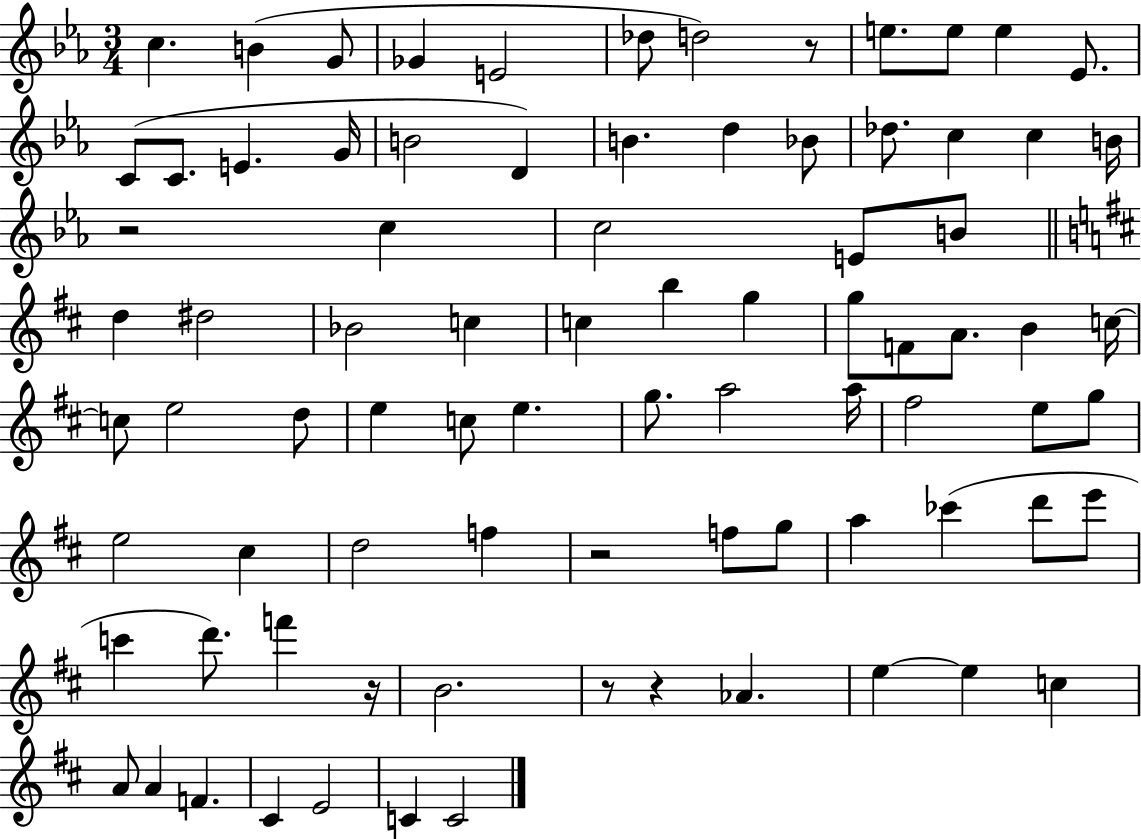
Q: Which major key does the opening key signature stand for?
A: Eb major